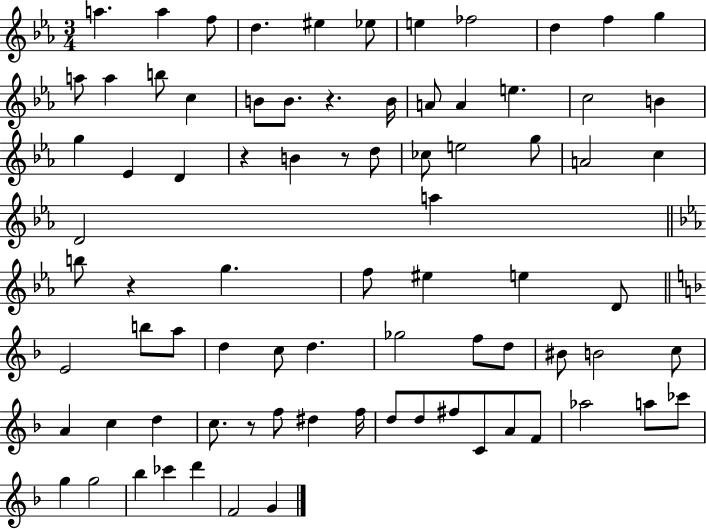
{
  \clef treble
  \numericTimeSignature
  \time 3/4
  \key ees \major
  a''4. a''4 f''8 | d''4. eis''4 ees''8 | e''4 fes''2 | d''4 f''4 g''4 | \break a''8 a''4 b''8 c''4 | b'8 b'8. r4. b'16 | a'8 a'4 e''4. | c''2 b'4 | \break g''4 ees'4 d'4 | r4 b'4 r8 d''8 | ces''8 e''2 g''8 | a'2 c''4 | \break d'2 a''4 | \bar "||" \break \key c \minor b''8 r4 g''4. | f''8 eis''4 e''4 d'8 | \bar "||" \break \key d \minor e'2 b''8 a''8 | d''4 c''8 d''4. | ges''2 f''8 d''8 | bis'8 b'2 c''8 | \break a'4 c''4 d''4 | c''8. r8 f''8 dis''4 f''16 | d''8 d''8 fis''8 c'8 a'8 f'8 | aes''2 a''8 ces'''8 | \break g''4 g''2 | bes''4 ces'''4 d'''4 | f'2 g'4 | \bar "|."
}